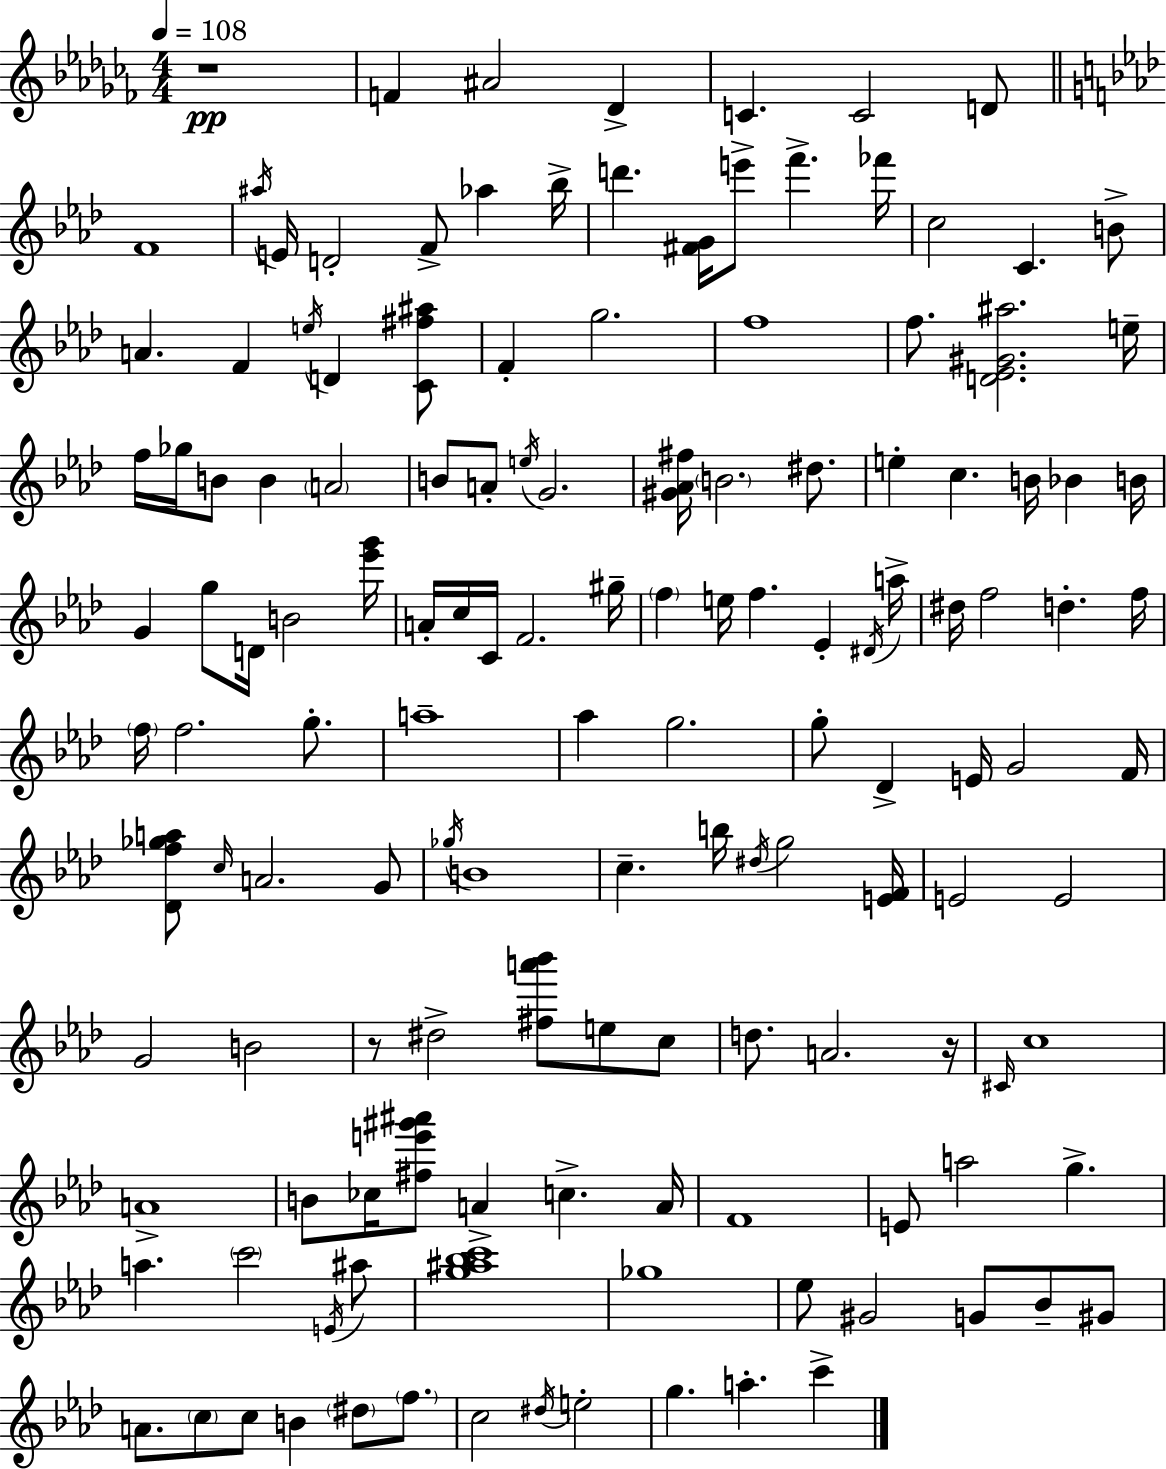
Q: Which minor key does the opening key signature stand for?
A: Ab minor